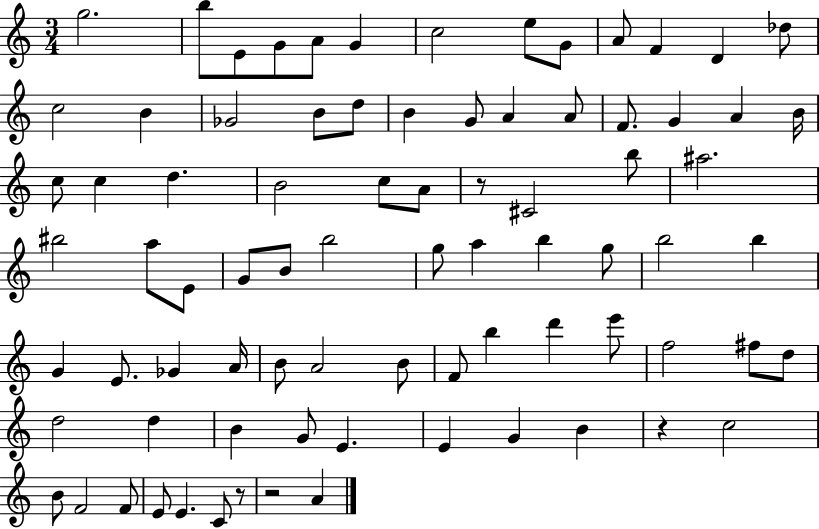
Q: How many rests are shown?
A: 4